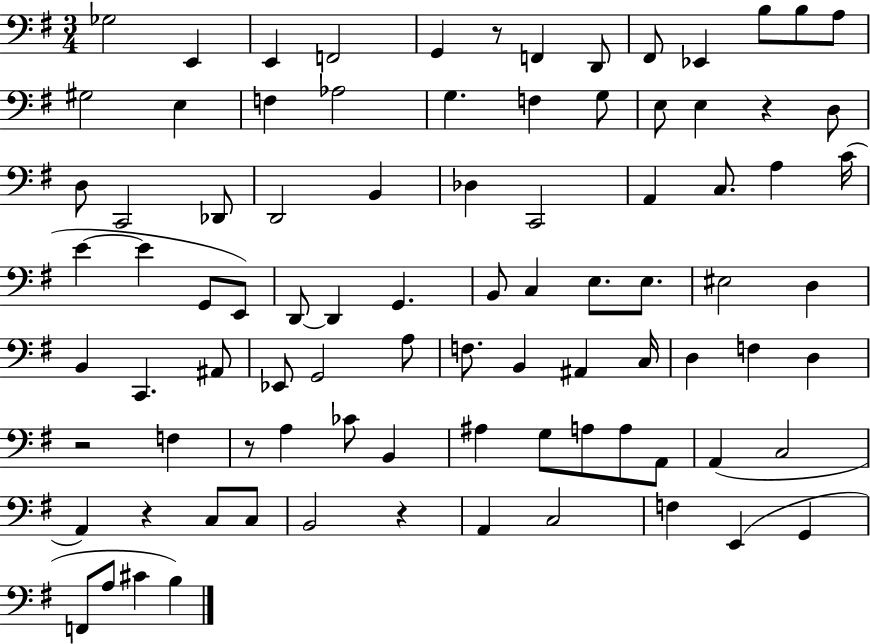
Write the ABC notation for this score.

X:1
T:
M:3/4
L:1/8
K:G clef=bass
_G,4 E,,2 | E,,2 =F,,4 | G,,2 z =F,,2 D,, | F,, _E,,2 B, B, A, |
^G,4 E,2 | =F,2 _A,4 | G,3 =F,2 G, | E, E,2 z2 D, |
D, C,,4 _D,, | D,,4 B,,2 | _D,2 C,,4 | A,,2 C,3/2 A,2 (C/2 |
E2- E2 G,, E,,) | D,,- D,,2 G,,3 | B,, C,2 E,3/2 E,3/2 | ^E,4 D,2 |
B,,2 C,,3 ^A,, | _E,, G,,4 A, | =F,3/2 B,,2 ^A,,2 C,/2 | D,2 =F,2 D,2 |
z4 =F,2 | z A,2 _C B,,2 | ^A,2 G, =A, =A, =A,, | (A,,2 C,4 |
A,,2) z2 C, C, | B,,4 z2 | A,,2 C,4 | =F,2 (E,,2 G,,2 |
=F,, A, ^C2 B,2) |]